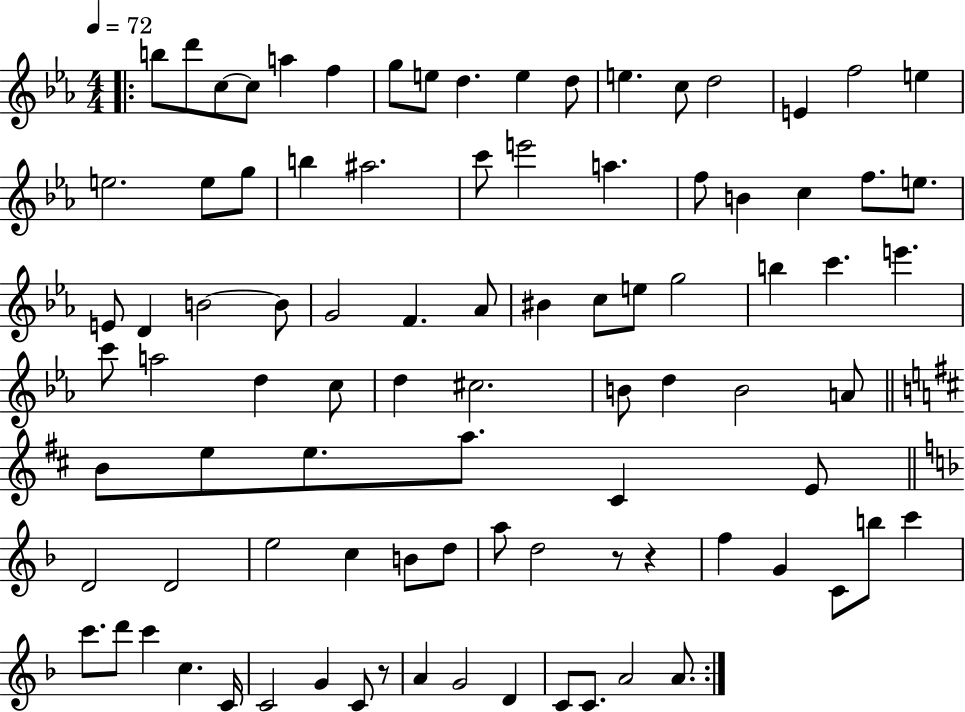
{
  \clef treble
  \numericTimeSignature
  \time 4/4
  \key ees \major
  \tempo 4 = 72
  \repeat volta 2 { \bar ".|:" b''8 d'''8 c''8~ c''8 a''4 f''4 | g''8 e''8 d''4. e''4 d''8 | e''4. c''8 d''2 | e'4 f''2 e''4 | \break e''2. e''8 g''8 | b''4 ais''2. | c'''8 e'''2 a''4. | f''8 b'4 c''4 f''8. e''8. | \break e'8 d'4 b'2~ b'8 | g'2 f'4. aes'8 | bis'4 c''8 e''8 g''2 | b''4 c'''4. e'''4. | \break c'''8 a''2 d''4 c''8 | d''4 cis''2. | b'8 d''4 b'2 a'8 | \bar "||" \break \key d \major b'8 e''8 e''8. a''8. cis'4 e'8 | \bar "||" \break \key d \minor d'2 d'2 | e''2 c''4 b'8 d''8 | a''8 d''2 r8 r4 | f''4 g'4 c'8 b''8 c'''4 | \break c'''8. d'''8 c'''4 c''4. c'16 | c'2 g'4 c'8 r8 | a'4 g'2 d'4 | c'8 c'8. a'2 a'8. | \break }
}